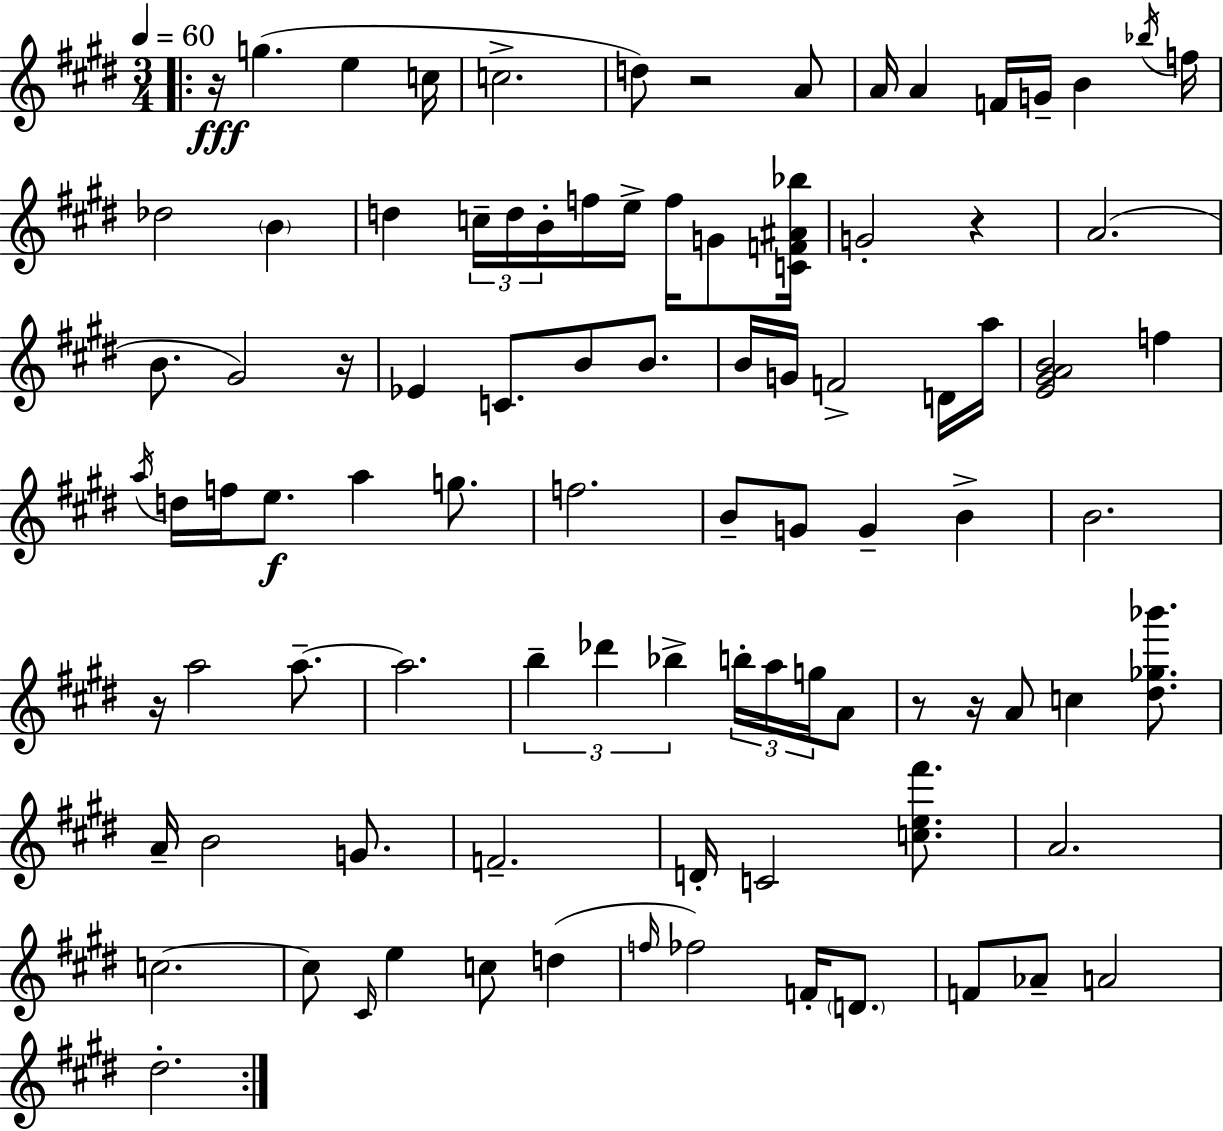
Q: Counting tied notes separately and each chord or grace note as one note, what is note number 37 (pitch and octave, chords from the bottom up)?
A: A5